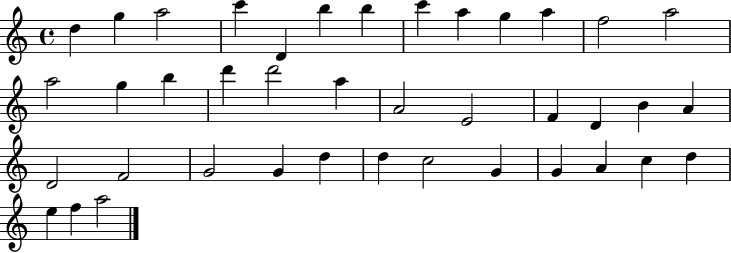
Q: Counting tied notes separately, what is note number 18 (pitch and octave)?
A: D6